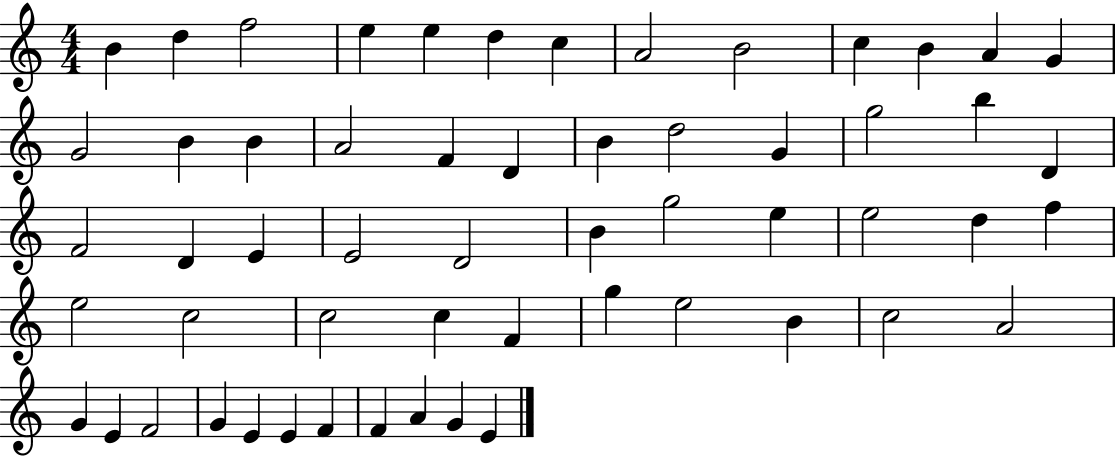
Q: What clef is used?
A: treble